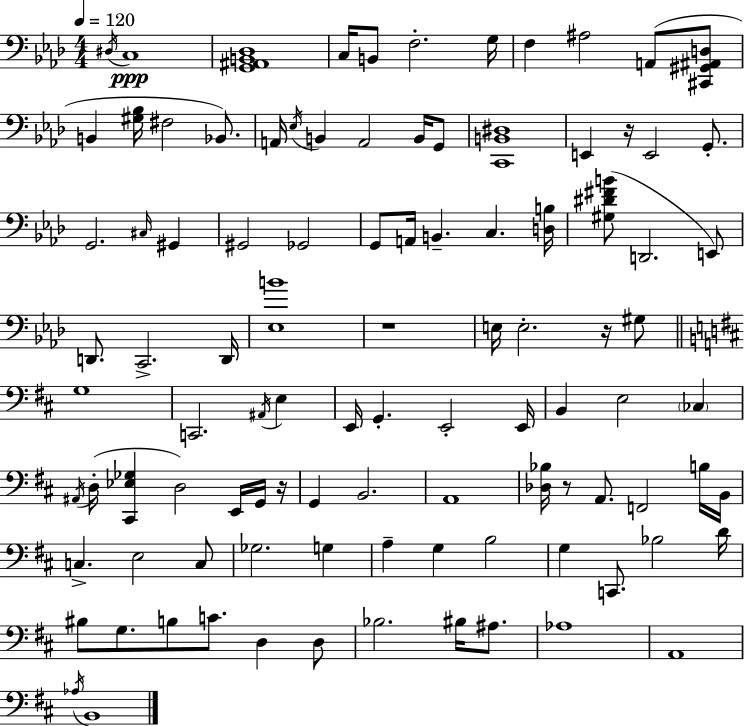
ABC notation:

X:1
T:
M:4/4
L:1/8
Q:1/4=120
K:Fm clef=bass
{/^D,/2} !ppp!C,8 | [G,,^A,,=B,,D,]8 | C,/2 =B,, .F,6 G,/2 | F,2 ^A,4 (=A,, [^C,,^G,,^A,,=D,] |
=B,,2 [^G,_B,]/2 ^F,4 _B,,3/2) | =A,,/2 {/E,/2} =B,,2 =A,,4 =B,,/2 G,, | [C,,=B,,^D,]8 | =E,,2 z/2 =E,,4 .G,,3/2 |
G,,6 {^C,/2} ^G,,2 | ^G,,4 _G,,4 | G,, =A,,/2 !tenuto!=B,,3 C,3 [=D,=B,]/2 | ([^G,^D^F=B] =D,,6 =E,,) |
=D,,3/2 !accent!C,,6 =D,,/2 | [E,=B]8 | z8 | =E,/2 .=E,6 z/2 ^G, ||
K:Bm clef=bass
G,8 | =C,,6 {/^A,,/2} E,2 | E,,/2 .G,,3 .E,,4 E,,/2 | B,,2 E,4 _C,2 |
{/^A,,/2} (.D,/2 [C,,_E,_G,]2 D,4) =E,,/2 =G,,/2 z/2 | G,,2 B,,6 | A,,8 | [_D,_B,]/2 z A,,3/2 =F,,4 =B,/2 =B,,/2 |
!accent!=C,3 E,4 =C, | _G,6 =G,2 | !tenuto!A,2 G,2 B,4 | G,2 =C,,3/2 _B,4 D/2 |
^B, G,3/2 =B, =C3/2 D,2 D, | _B,6 ^B,/2 ^A,3/2 | _A,8 | A,,8 |
{/_A,/2} B,,8 |]